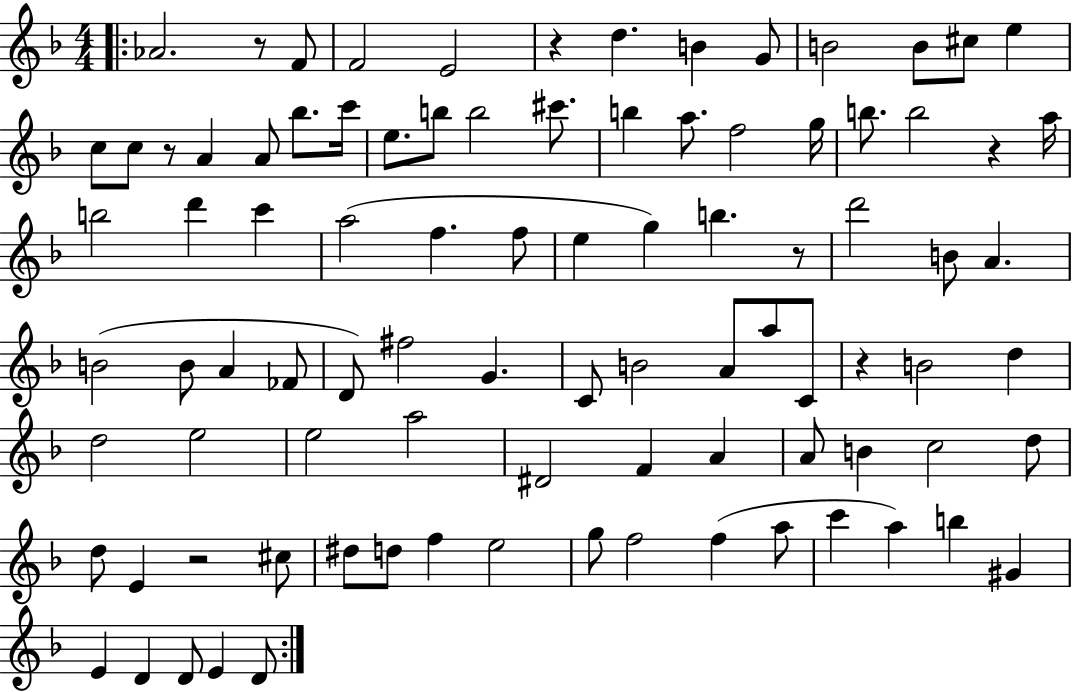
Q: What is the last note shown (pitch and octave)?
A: D4